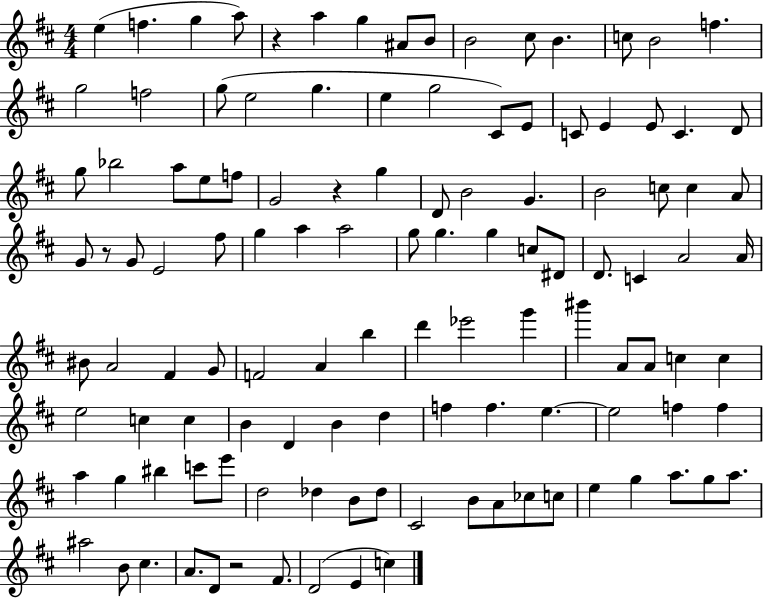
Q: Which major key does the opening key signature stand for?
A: D major